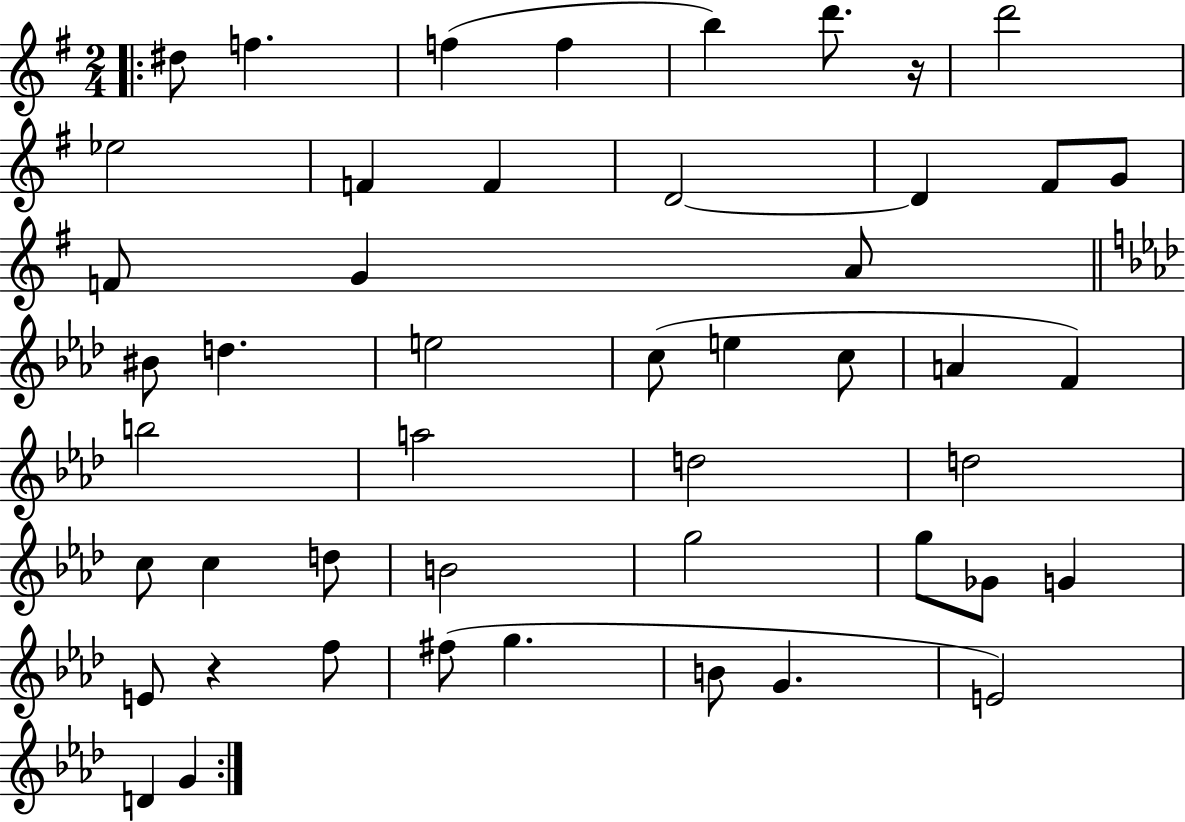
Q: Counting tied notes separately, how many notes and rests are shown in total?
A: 48